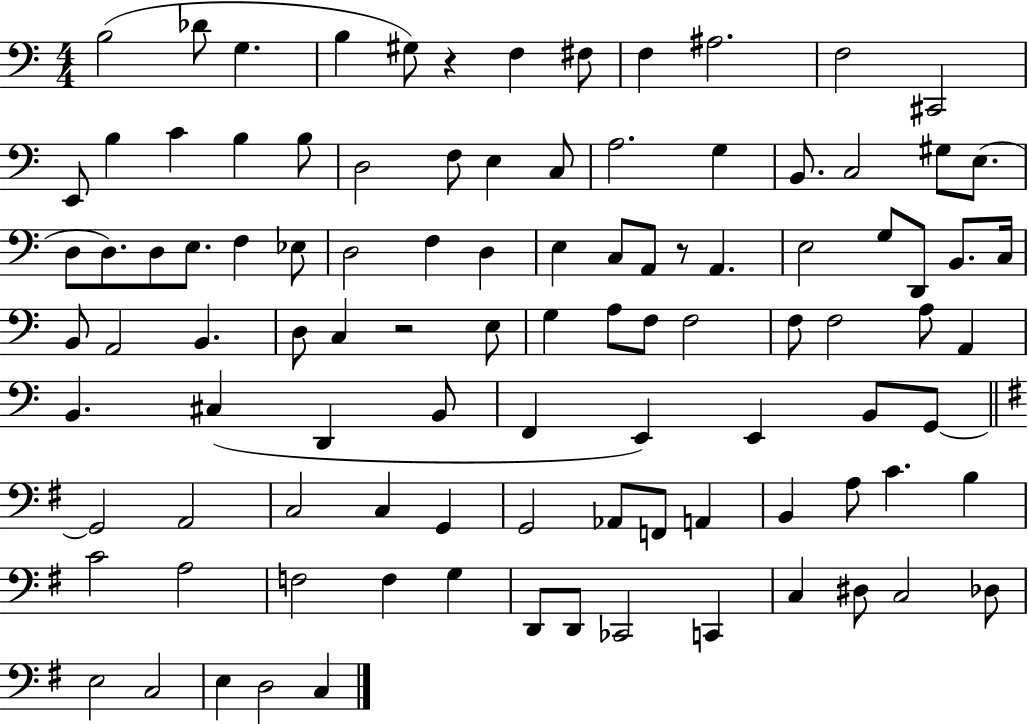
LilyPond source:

{
  \clef bass
  \numericTimeSignature
  \time 4/4
  \key c \major
  b2( des'8 g4. | b4 gis8) r4 f4 fis8 | f4 ais2. | f2 cis,2 | \break e,8 b4 c'4 b4 b8 | d2 f8 e4 c8 | a2. g4 | b,8. c2 gis8 e8.( | \break d8 d8.) d8 e8. f4 ees8 | d2 f4 d4 | e4 c8 a,8 r8 a,4. | e2 g8 d,8 b,8. c16 | \break b,8 a,2 b,4. | d8 c4 r2 e8 | g4 a8 f8 f2 | f8 f2 a8 a,4 | \break b,4. cis4( d,4 b,8 | f,4 e,4) e,4 b,8 g,8~ | \bar "||" \break \key g \major g,2 a,2 | c2 c4 g,4 | g,2 aes,8 f,8 a,4 | b,4 a8 c'4. b4 | \break c'2 a2 | f2 f4 g4 | d,8 d,8 ces,2 c,4 | c4 dis8 c2 des8 | \break e2 c2 | e4 d2 c4 | \bar "|."
}